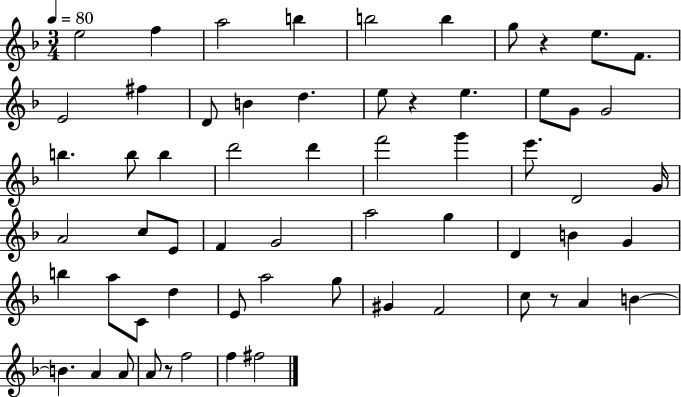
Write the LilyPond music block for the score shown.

{
  \clef treble
  \numericTimeSignature
  \time 3/4
  \key f \major
  \tempo 4 = 80
  e''2 f''4 | a''2 b''4 | b''2 b''4 | g''8 r4 e''8. f'8. | \break e'2 fis''4 | d'8 b'4 d''4. | e''8 r4 e''4. | e''8 g'8 g'2 | \break b''4. b''8 b''4 | d'''2 d'''4 | f'''2 g'''4 | e'''8. d'2 g'16 | \break a'2 c''8 e'8 | f'4 g'2 | a''2 g''4 | d'4 b'4 g'4 | \break b''4 a''8 c'8 d''4 | e'8 a''2 g''8 | gis'4 f'2 | c''8 r8 a'4 b'4~ | \break b'4. a'4 a'8 | a'8 r8 f''2 | f''4 fis''2 | \bar "|."
}